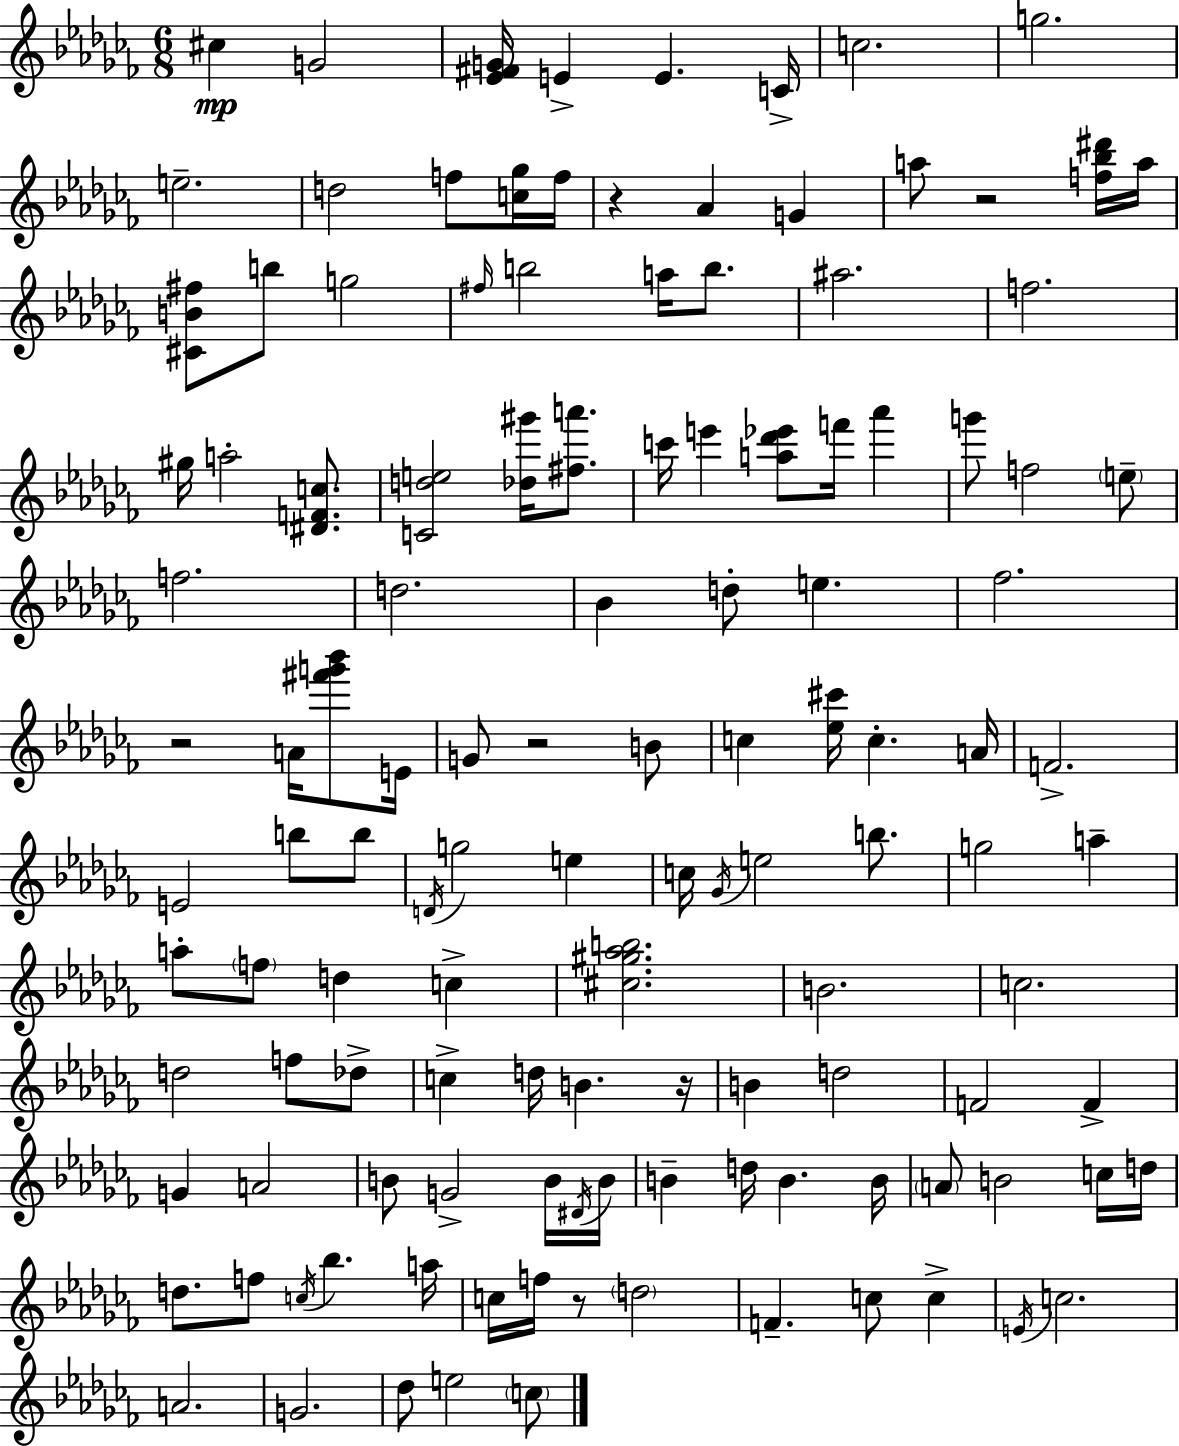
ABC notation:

X:1
T:
M:6/8
L:1/8
K:Abm
!mp!^c2 =G4 | [E^F=G]/2 !accent!=E2 =E3 !accent!=C/2 | =c6 | =g6 |
!tenuto!=e6 | =d4 =f [=cg]/2 =f/2 | z2 A2 =G2 | =a z4 [=fb^d']/2 =a/2 |
[^C=B^f] =b =g4 | {^f/2} =b4 =a/2 =b3/2 | ^a6 | =f6 |
^g/2 .=a4 [^D=F=c]3/2 | [=C=d=e]4 [_d^g']/2 [^f=a']3/2 | =c'/2 =e'2 [=ad'_e'] =f'/2 _a'2 | =g' =f4 !tenuto!=e |
=f6 | =d6 | B2 .=d =e3 | f6 |
z4 =A/2 [^f'=g'b'] =E/2 | =G z4 =B | =c2 [e^c']/2 .=c3 =A/2 | !accent!=F6 |
=E4 =b =b | {/=D/2} =g4 =e2 | =c/2 {/G/2} =e4 =b3/2 | =g4 !tenuto!=a2 |
.=a =f =d2 !accent!=c2 | [^c^ga=b]6 | =B6 | =c6 |
=d4 =f !accent!_d | !accent!=c2 =d/2 =B3 z/2 | =B2 =d4 | =F4 !accent!=F2 |
=G2 =A4 | =B !accent!=G4 =B/2 {/^D/2} =B/2 | !tenuto!=B2 =d/2 =B3 =B/2 | =A =B4 =c/2 =d/2 |
=d3/2 =f {/=c/2} b3 =a/2 | =c/2 =f/2 z =d4 | !tenuto!=F3 =c !accent!=c2 | {/=E/2} =c6 |
=A6 | =G6 | d =e4 =c |]